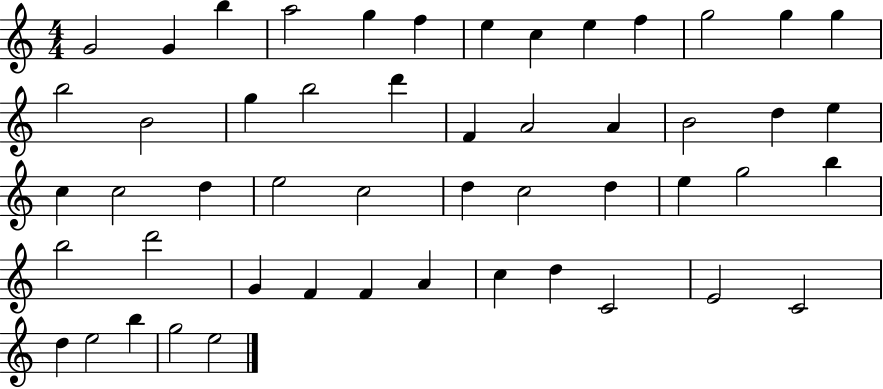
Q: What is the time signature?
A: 4/4